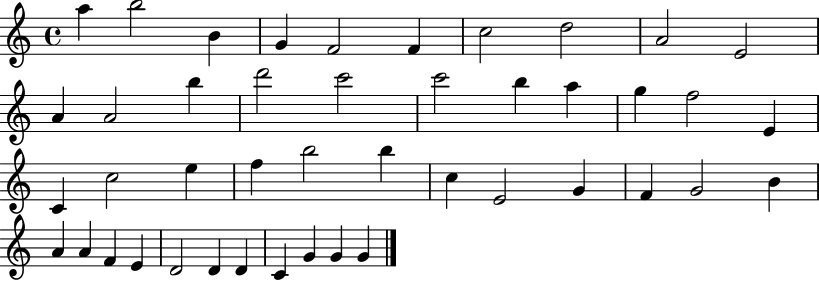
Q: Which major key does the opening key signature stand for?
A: C major